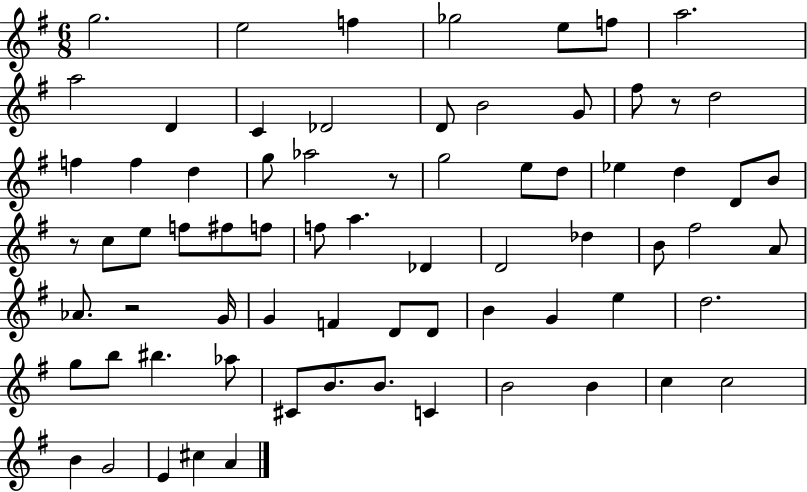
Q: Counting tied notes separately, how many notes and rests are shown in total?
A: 72